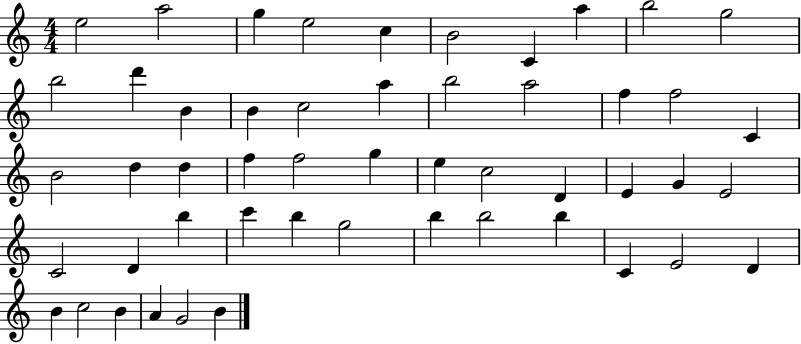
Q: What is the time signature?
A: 4/4